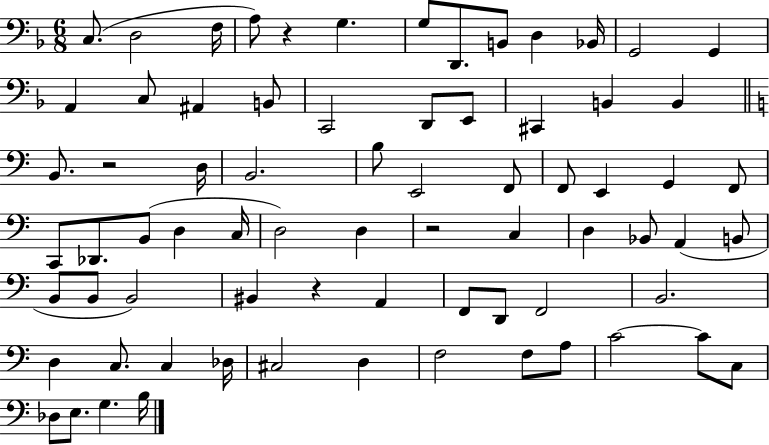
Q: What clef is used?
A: bass